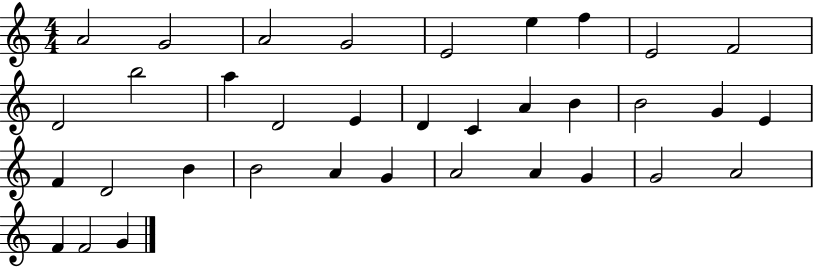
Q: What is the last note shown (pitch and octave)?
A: G4